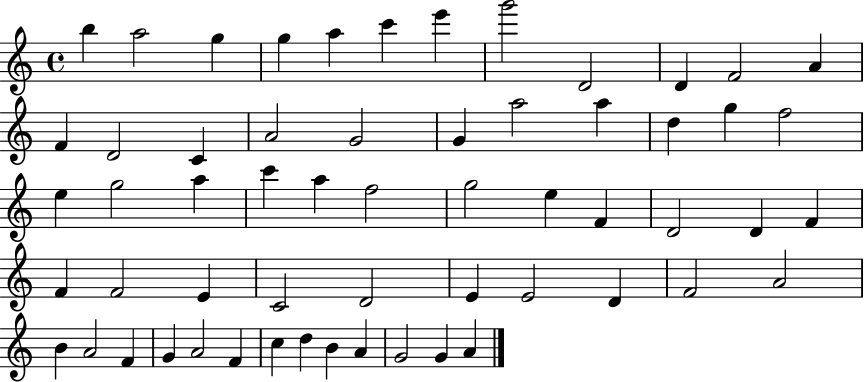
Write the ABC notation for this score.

X:1
T:
M:C
L:1/8
K:C
b2 a4 g2 | g2 a2 c'2 e'2 | g'4 D4 | D2 F4 A2 |
F2 D4 C2 | A4 G4 | G2 a4 a2 | d2 g2 f4 |
e2 g4 a2 | c'2 a2 f4 | g4 e2 F2 | D4 D2 F2 |
F2 F4 E2 | C4 D4 | E2 E4 D2 | F4 A4 |
B2 A4 F2 | G2 A4 F2 | c2 d2 B2 A2 | G4 G2 A2 |]